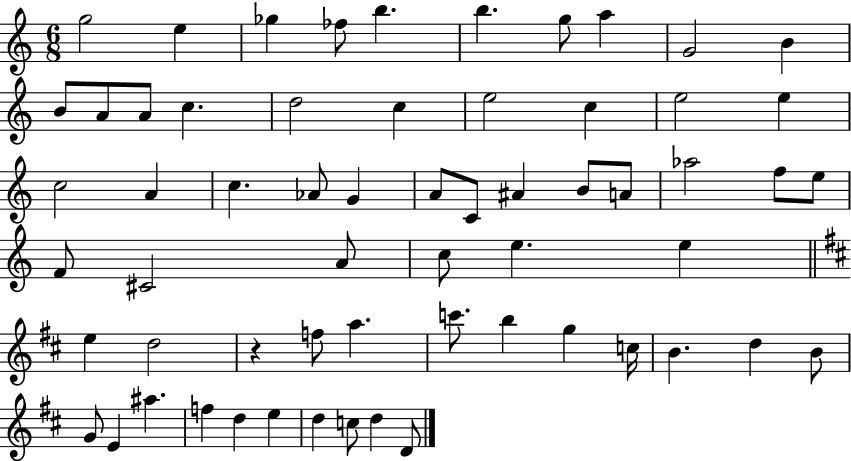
{
  \clef treble
  \numericTimeSignature
  \time 6/8
  \key c \major
  g''2 e''4 | ges''4 fes''8 b''4. | b''4. g''8 a''4 | g'2 b'4 | \break b'8 a'8 a'8 c''4. | d''2 c''4 | e''2 c''4 | e''2 e''4 | \break c''2 a'4 | c''4. aes'8 g'4 | a'8 c'8 ais'4 b'8 a'8 | aes''2 f''8 e''8 | \break f'8 cis'2 a'8 | c''8 e''4. e''4 | \bar "||" \break \key b \minor e''4 d''2 | r4 f''8 a''4. | c'''8. b''4 g''4 c''16 | b'4. d''4 b'8 | \break g'8 e'4 ais''4. | f''4 d''4 e''4 | d''4 c''8 d''4 d'8 | \bar "|."
}